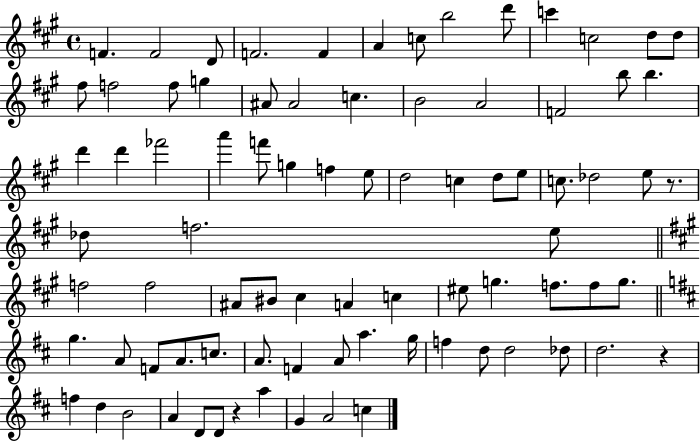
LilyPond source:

{
  \clef treble
  \time 4/4
  \defaultTimeSignature
  \key a \major
  f'4. f'2 d'8 | f'2. f'4 | a'4 c''8 b''2 d'''8 | c'''4 c''2 d''8 d''8 | \break fis''8 f''2 f''8 g''4 | ais'8 ais'2 c''4. | b'2 a'2 | f'2 b''8 b''4. | \break d'''4 d'''4 fes'''2 | a'''4 f'''8 g''4 f''4 e''8 | d''2 c''4 d''8 e''8 | c''8. des''2 e''8 r8. | \break des''8 f''2. e''8 | \bar "||" \break \key a \major f''2 f''2 | ais'8 bis'8 cis''4 a'4 c''4 | eis''8 g''4. f''8. f''8 g''8. | \bar "||" \break \key d \major g''4. a'8 f'8 a'8. c''8. | a'8. f'4 a'8 a''4. g''16 | f''4 d''8 d''2 des''8 | d''2. r4 | \break f''4 d''4 b'2 | a'4 d'8 d'8 r4 a''4 | g'4 a'2 c''4 | \bar "|."
}